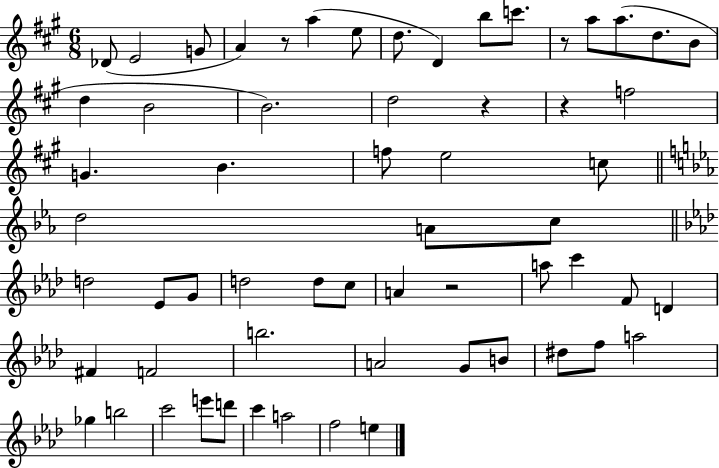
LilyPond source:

{
  \clef treble
  \numericTimeSignature
  \time 6/8
  \key a \major
  des'8( e'2 g'8 | a'4) r8 a''4( e''8 | d''8. d'4) b''8 c'''8. | r8 a''8 a''8.( d''8. b'8 | \break d''4 b'2 | b'2.) | d''2 r4 | r4 f''2 | \break g'4. b'4. | f''8 e''2 c''8 | \bar "||" \break \key c \minor d''2 a'8 c''8 | \bar "||" \break \key f \minor d''2 ees'8 g'8 | d''2 d''8 c''8 | a'4 r2 | a''8 c'''4 f'8 d'4 | \break fis'4 f'2 | b''2. | a'2 g'8 b'8 | dis''8 f''8 a''2 | \break ges''4 b''2 | c'''2 e'''8 d'''8 | c'''4 a''2 | f''2 e''4 | \break \bar "|."
}